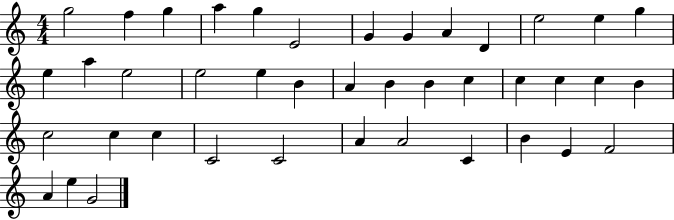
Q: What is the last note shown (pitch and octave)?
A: G4